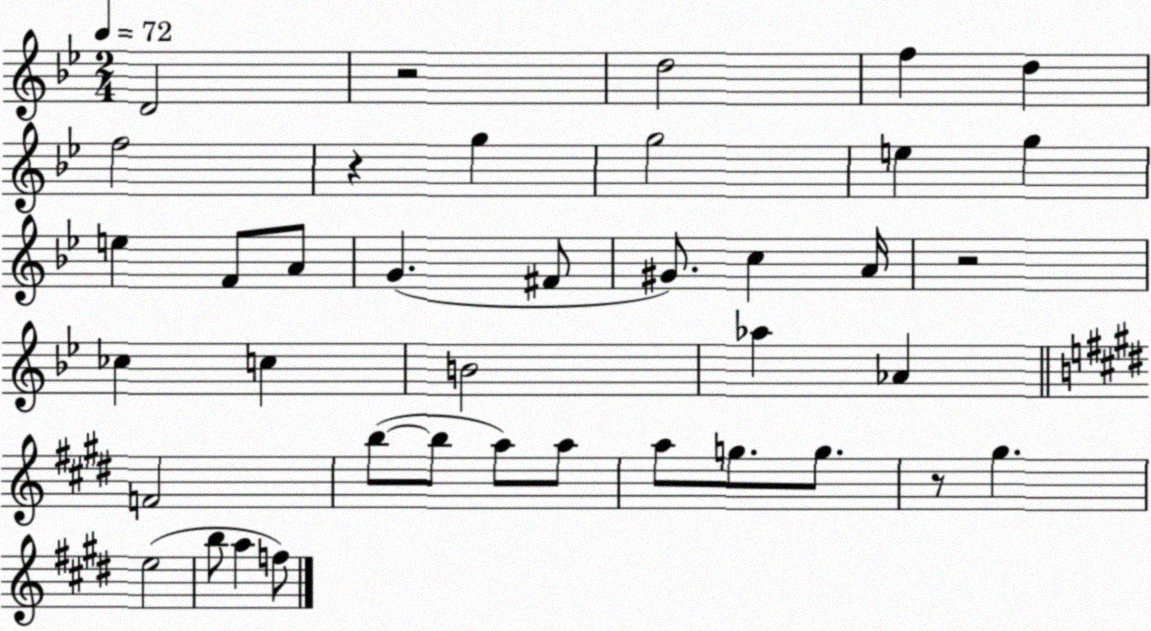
X:1
T:
M:2/4
L:1/8
Q:1/4=72
K:Bb
D4 | z4 | d4 | f2 d2 |
f4 | z2 g2 | g4 | =e2 g2 |
=e2 F A | (G3 ^F | ^G3/2) c2 A/2 | z4 |
_c2 =c2 | =B4 | _a2 _A2 ||
K:E
=F4 | (b- b a) a | a =g3/2 =g3/2 | z g3 |
(e4 | b a2 =f) |]